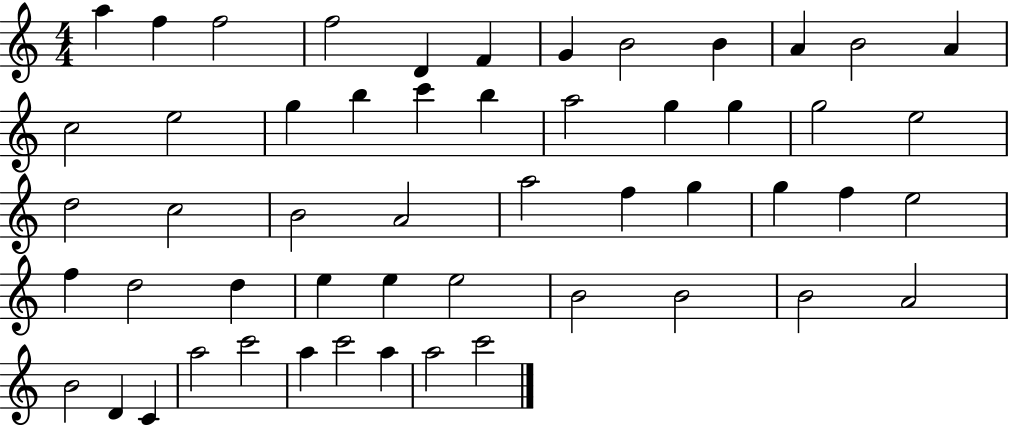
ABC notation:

X:1
T:
M:4/4
L:1/8
K:C
a2 f2 f4 | f4 D2 F2 | G2 B4 B2 | A2 B4 A2 |
c4 e4 | g2 b2 c'2 b2 | a4 g2 g2 | g4 e4 |
d4 c4 | B4 A4 | a4 f2 g2 | g2 f2 e4 |
f2 d4 d2 | e2 e2 e4 | B4 B4 | B4 A4 |
B4 D2 C2 | a4 c'4 | a2 c'4 a2 | a4 c'4 |]